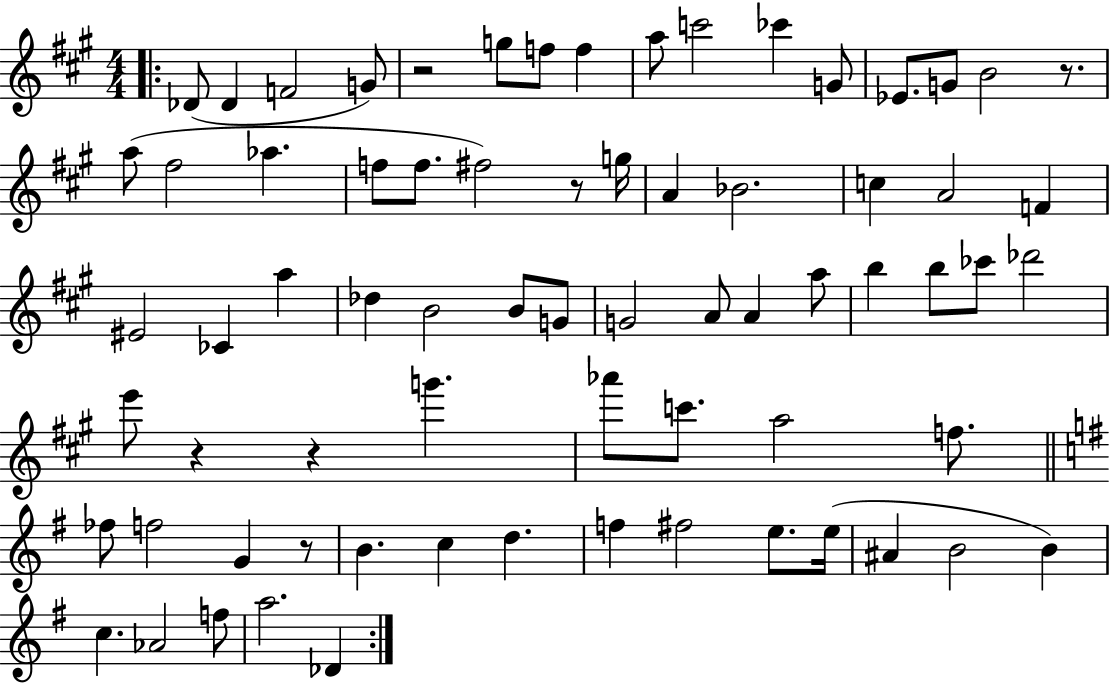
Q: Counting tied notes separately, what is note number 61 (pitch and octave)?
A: C5